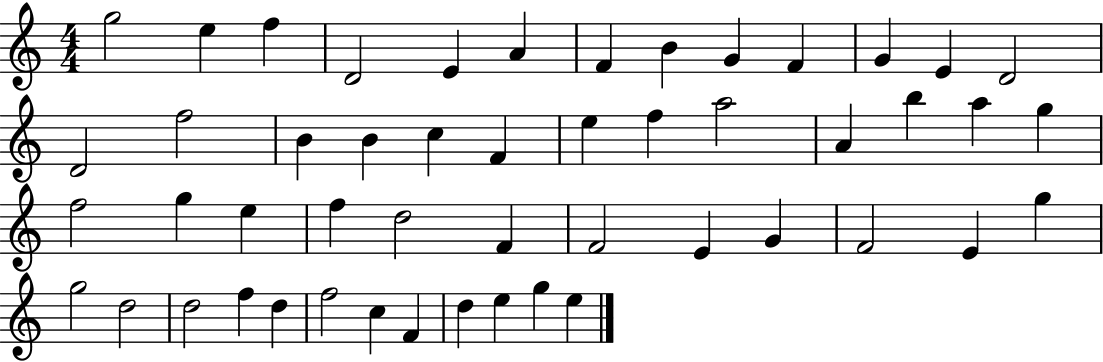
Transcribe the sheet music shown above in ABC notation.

X:1
T:
M:4/4
L:1/8
K:C
g4 e2 f2 | D4 E2 A2 | F2 B2 G2 F2 | G2 E2 D4 |
D4 f4 | B2 B2 c2 F2 | e2 f2 a4 | A2 b2 a2 g2 |
f4 g2 e2 | f2 d4 F2 | F4 E2 G2 | F4 E2 g2 |
g4 d4 | d4 f2 d2 | f4 c2 F2 | d2 e2 g2 e2 |]